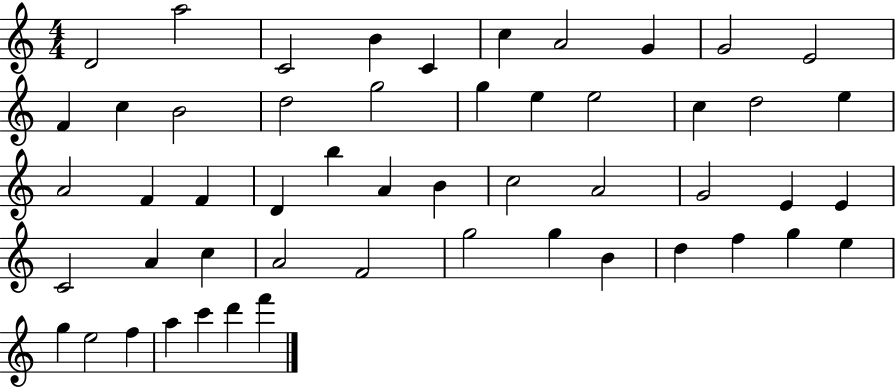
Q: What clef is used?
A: treble